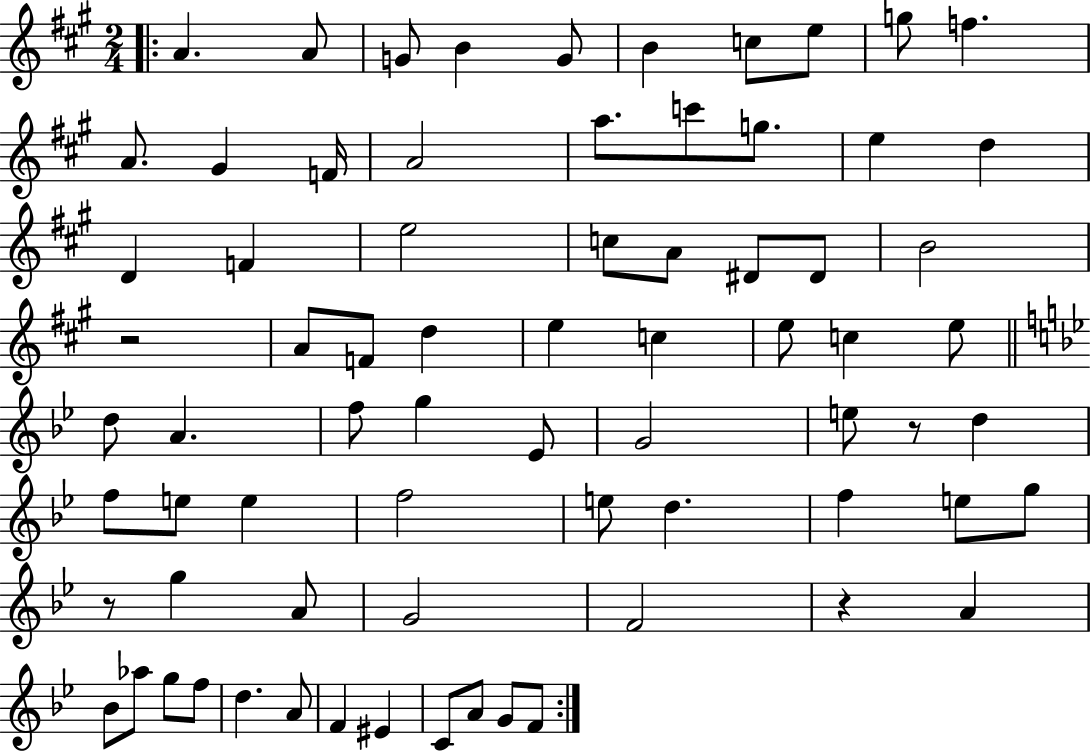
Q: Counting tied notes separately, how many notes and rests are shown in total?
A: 73